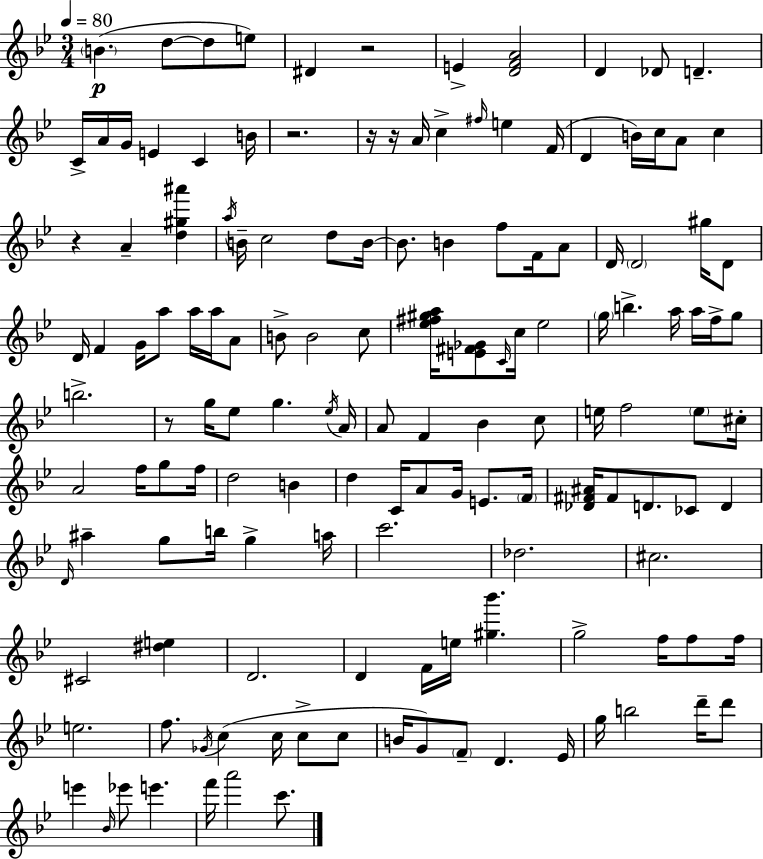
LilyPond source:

{
  \clef treble
  \numericTimeSignature
  \time 3/4
  \key g \minor
  \tempo 4 = 80
  \parenthesize b'4.(\p d''8~ d''8 e''8) | dis'4 r2 | e'4-> <d' f' a'>2 | d'4 des'8 d'4.-- | \break c'16-> a'16 g'16 e'4 c'4 b'16 | r2. | r16 r16 a'16 c''4-> \grace { fis''16 } e''4 f'16( | d'4 b'16) c''16 a'8 c''4 | \break r4 a'4-- <d'' gis'' ais'''>4 | \acciaccatura { a''16 } b'16-- c''2 d''8 b'16~ | b'8. b'4 f''8 f'16 a'8 | d'16 \parenthesize d'2 gis''16 d'8 | \break d'16 f'4 g'16 a''8 a''16 a''16 a'8 | b'8-> b'2 c''8 | <ees'' fis'' gis'' a''>16 <e' fis' ges'>8 \grace { c'16 } c''16 ees''2 | \parenthesize g''16 b''4.-> a''16 a''16 f''16-> g''8 | \break b''2.-> | r8 g''16 ees''8 g''4. \acciaccatura { ees''16 } a'16 | a'8 f'4 bes'4 c''8 | e''16 f''2 \parenthesize e''8 cis''16-. | \break a'2 f''16 g''8 f''16 | d''2 b'4 | d''4 c'16 a'8 g'16 e'8. \parenthesize f'16 | <des' fis' ais'>16 fis'8 d'8. ces'8 d'4 | \break \grace { d'16 } ais''4-- g''8 b''16 g''4-> a''16 | c'''2. | des''2. | cis''2. | \break cis'2 <dis'' e''>4 | d'2. | d'4 f'16 e''16 <gis'' bes'''>4. | g''2-> f''16 f''8 f''16 | \break e''2. | f''8. \acciaccatura { ges'16 } c''4( c''16 c''8-> c''8 | b'16 g'8) \parenthesize f'8-- d'4. ees'16 | g''16 b''2 d'''16-- d'''8 | \break e'''4 \grace { bes'16 } ees'''8 e'''4. | f'''16 a'''2 c'''8. | \bar "|."
}